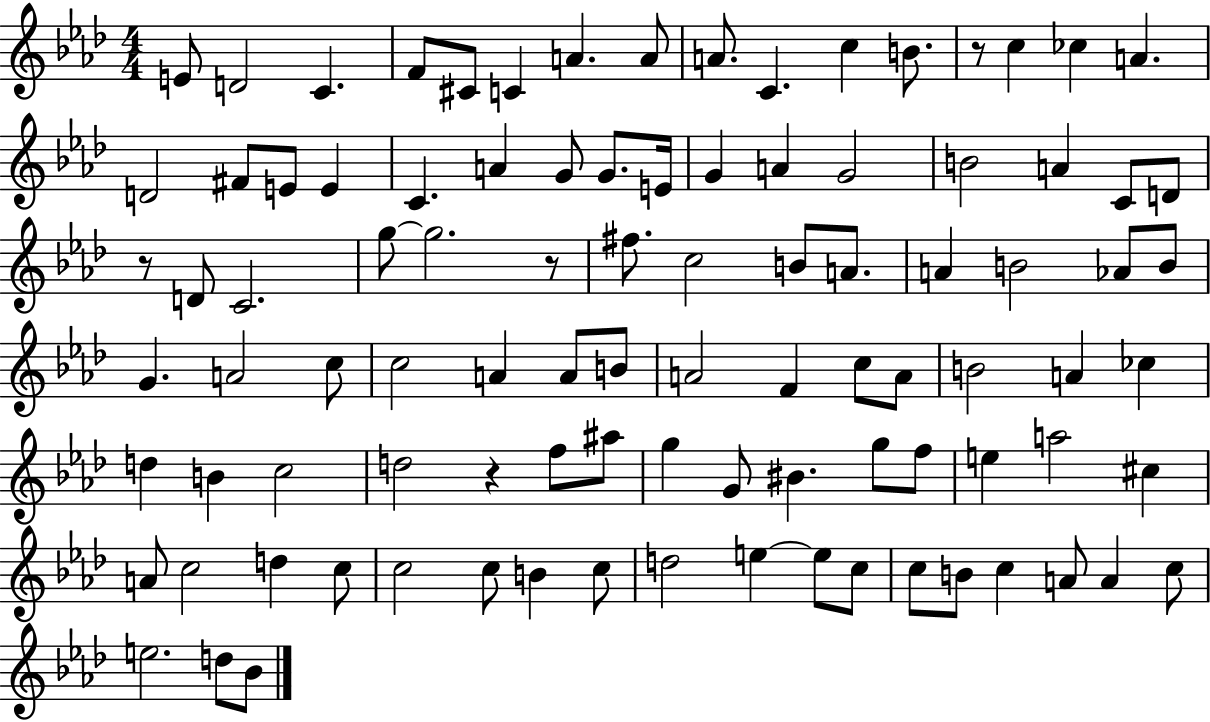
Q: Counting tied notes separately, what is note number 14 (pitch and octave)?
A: Cb5